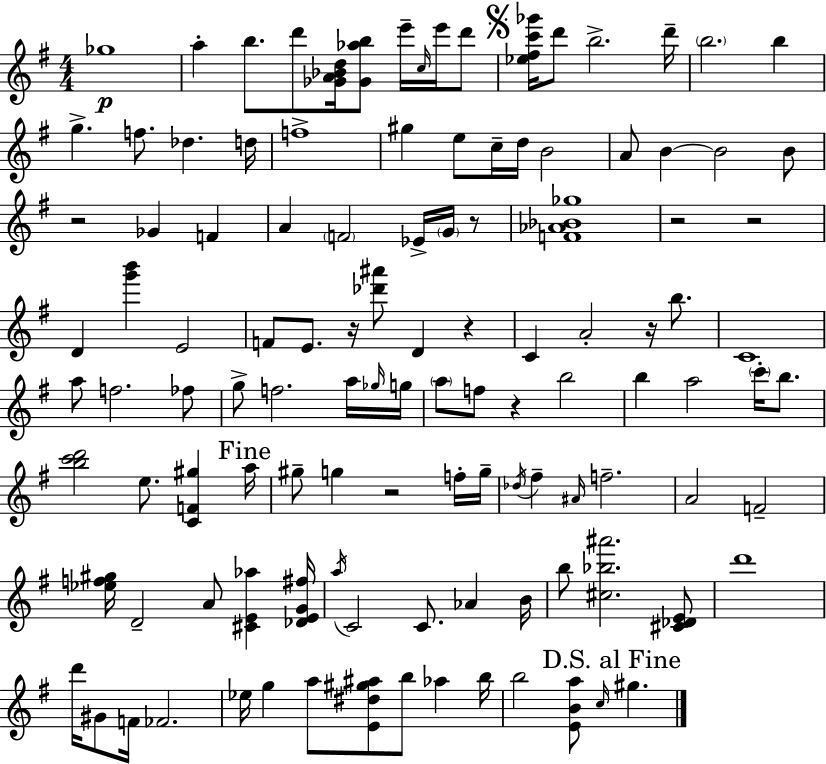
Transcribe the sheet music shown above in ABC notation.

X:1
T:
M:4/4
L:1/8
K:Em
!p!_g8 | .a2 b3/2 d' [_GA_Bd]/2 [_G_a=b] !tenuto!e'/2 {c/2} e'/2 d' !segno!| [_efc'_g']/2 d' !accent!b6 !tenuto!d'/2 | b6 b2 |
!accent!g3 =f3/2 _d3 =d/2 | !accent!=f8 | ^g2 e !tenuto!c/2 d/2 B4 | A B2- B4 B |
z4 _G2 =F2 | A2 =F4 !accent!_E/2 G/2 z | [=F_A_B_g]8 | z4 z4 |
D2 [g'b']2 E4 | =F E3/2 z/2 [_d'^a'] =D2 z2 | C2 .A4 z/2 b3/2 | C8 |
a =f6 _f | !accent!g =f6 a/2 {_g/2} =g/2 | a =f z2 b4 | b2 a4 .c'/2 b3/2 |
[bc'd']4 e3/2 [C=F^g]2 a/2 "^Fine"| !tenuto!^g =g2 z4 .=f/2 !tenuto!=g/2 | {/_d/2} !tenuto!f2 {^A/2} !tenuto!=f6 | A4 !tenuto!=F4 |
[_e=f^g]/2 !tenuto!D4 A [^C=E_a]2 [_D=E=G^f]/2 | {/a/2} C4 C3/2 _A2 B/2 | b [^c_b^a']6 [^C_DE] | d'8 |
d'/2 ^G =F/2 _F6 | _e/2 g2 a [=E^d^g^a] b _a2 b/2 | b4 [EBa] {c/2} ^g3 "^D.S. al Fine"|]